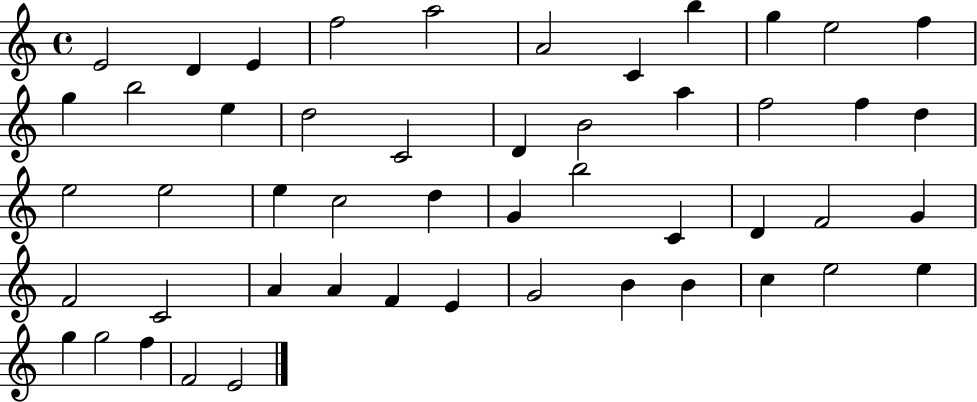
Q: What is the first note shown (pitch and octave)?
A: E4